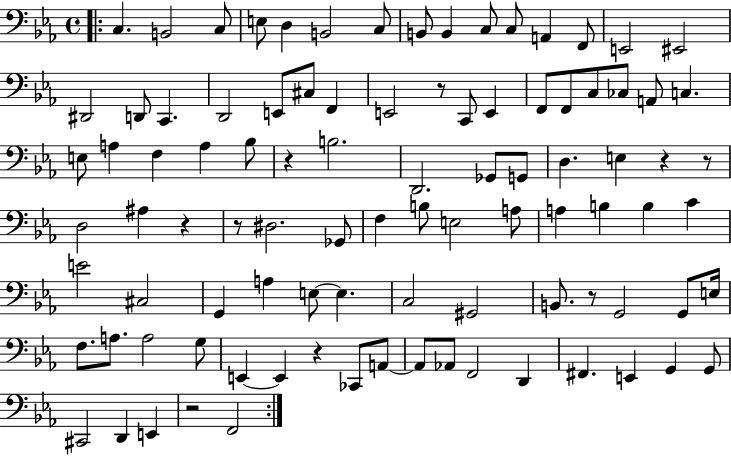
{
  \clef bass
  \time 4/4
  \defaultTimeSignature
  \key ees \major
  \repeat volta 2 { \bar ".|:" c4. b,2 c8 | e8 d4 b,2 c8 | b,8 b,4 c8 c8 a,4 f,8 | e,2 eis,2 | \break dis,2 d,8 c,4. | d,2 e,8 cis8 f,4 | e,2 r8 c,8 e,4 | f,8 f,8 c8 ces8 a,8 c4. | \break e8 a4 f4 a4 bes8 | r4 b2. | d,2. ges,8 g,8 | d4. e4 r4 r8 | \break d2 ais4 r4 | r8 dis2. ges,8 | f4 b8 e2 a8 | a4 b4 b4 c'4 | \break e'2 cis2 | g,4 a4 e8~ e4. | c2 gis,2 | b,8. r8 g,2 g,8 e16 | \break f8. a8. a2 g8 | e,4~ e,4 r4 ces,8 a,8~ | a,8 aes,8 f,2 d,4 | fis,4. e,4 g,4 g,8 | \break cis,2 d,4 e,4 | r2 f,2 | }
}